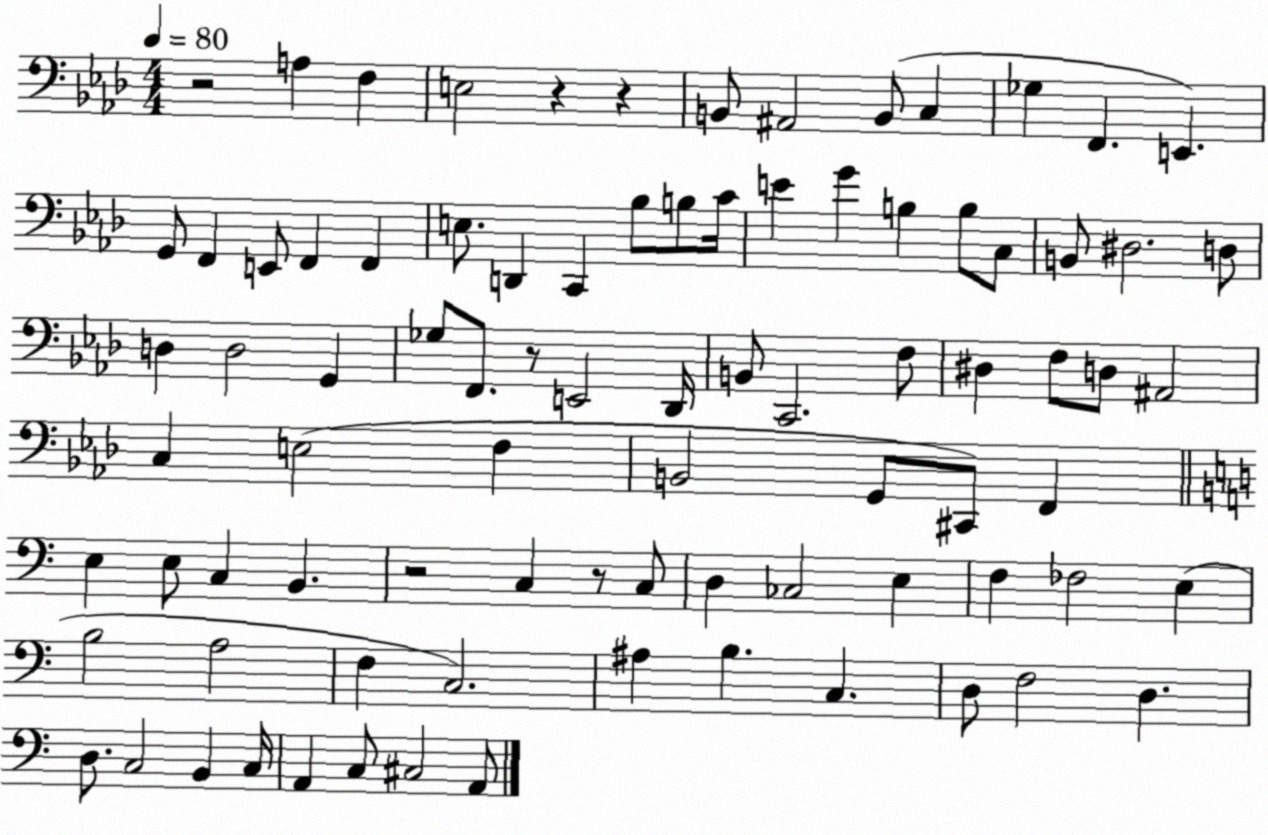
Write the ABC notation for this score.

X:1
T:
M:4/4
L:1/8
Q:1/4=80
K:Ab clef=bass
z4 =A,2 F,2 | =E,4 z2 z2 | =B,, ^A,,4 (=B,, C,2 | _G,2 F,,3 =E,,3) |
G,, F,,2 =E,, F,,2 F,,2 | =E,3/2 =D,,2 C,,2 B, =B, C/2 | =E2 G2 =B,2 =B, C, | =B,, ^D,6 =D, |
=D,2 =D,4 G,,2 | _G, F,,3/2 z =E,,4 D,,/2 | =B,, C,,6 F, | ^D,2 F, =D, ^A,,4 |
C,2 (=E,4 F,2 | =B,,4 G,, ^C,,) F,,2 ||
K:Am clef=bass
E,2 E, C,2 B,,3 | z4 C,2 z C, | D,2 _C,4 E,2 | F,2 _F,4 (E,2 |
B,4 A,4 | F,2 C,6) | ^A,2 B,3 C,3 | D, F,4 D,3 |
D,3/2 C,4 B,,2 C,/2 | A,,2 C, ^C,4 A,, |]